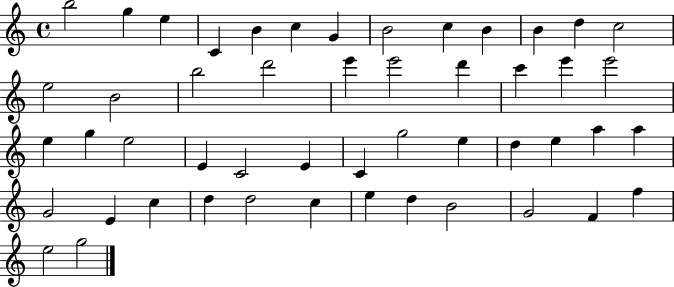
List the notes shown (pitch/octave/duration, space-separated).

B5/h G5/q E5/q C4/q B4/q C5/q G4/q B4/h C5/q B4/q B4/q D5/q C5/h E5/h B4/h B5/h D6/h E6/q E6/h D6/q C6/q E6/q E6/h E5/q G5/q E5/h E4/q C4/h E4/q C4/q G5/h E5/q D5/q E5/q A5/q A5/q G4/h E4/q C5/q D5/q D5/h C5/q E5/q D5/q B4/h G4/h F4/q F5/q E5/h G5/h